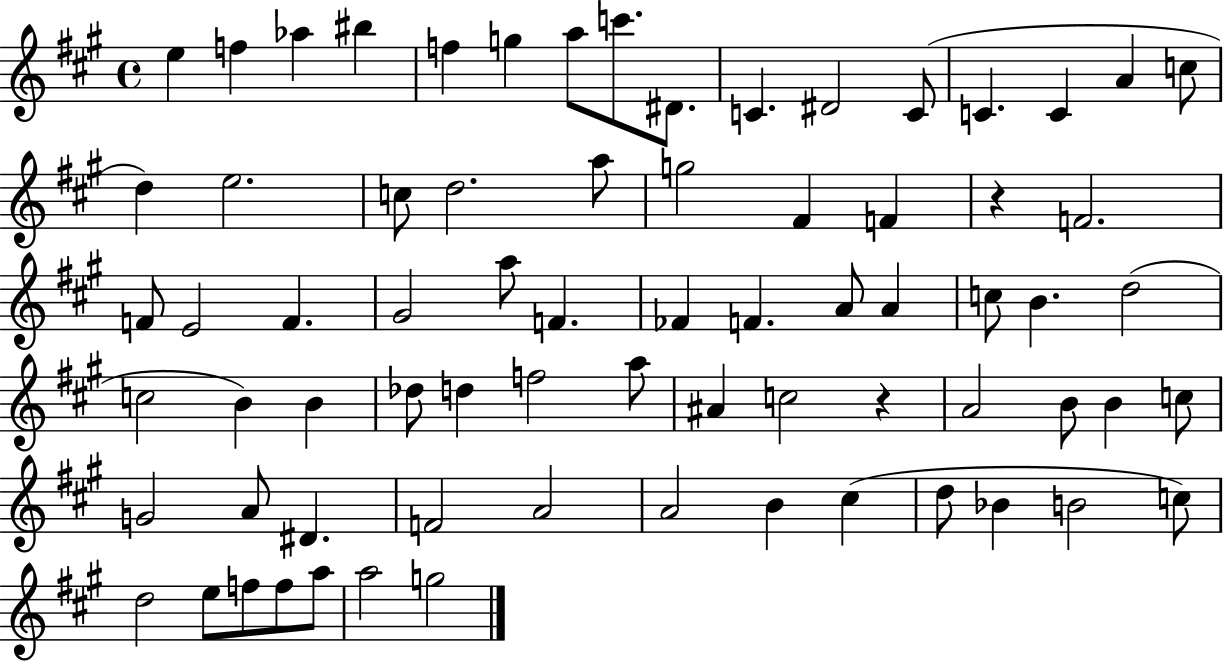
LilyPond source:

{
  \clef treble
  \time 4/4
  \defaultTimeSignature
  \key a \major
  e''4 f''4 aes''4 bis''4 | f''4 g''4 a''8 c'''8. dis'8. | c'4. dis'2 c'8( | c'4. c'4 a'4 c''8 | \break d''4) e''2. | c''8 d''2. a''8 | g''2 fis'4 f'4 | r4 f'2. | \break f'8 e'2 f'4. | gis'2 a''8 f'4. | fes'4 f'4. a'8 a'4 | c''8 b'4. d''2( | \break c''2 b'4) b'4 | des''8 d''4 f''2 a''8 | ais'4 c''2 r4 | a'2 b'8 b'4 c''8 | \break g'2 a'8 dis'4. | f'2 a'2 | a'2 b'4 cis''4( | d''8 bes'4 b'2 c''8) | \break d''2 e''8 f''8 f''8 a''8 | a''2 g''2 | \bar "|."
}